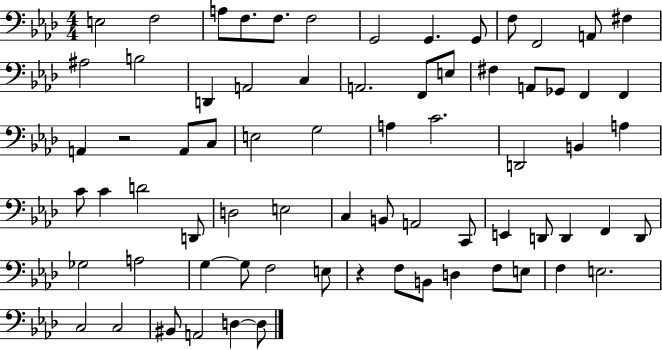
E3/h F3/h A3/e F3/e. F3/e. F3/h G2/h G2/q. G2/e F3/e F2/h A2/e F#3/q A#3/h B3/h D2/q A2/h C3/q A2/h. F2/e E3/e F#3/q A2/e Gb2/e F2/q F2/q A2/q R/h A2/e C3/e E3/h G3/h A3/q C4/h. D2/h B2/q A3/q C4/e C4/q D4/h D2/e D3/h E3/h C3/q B2/e A2/h C2/e E2/q D2/e D2/q F2/q D2/e Gb3/h A3/h G3/q G3/e F3/h E3/e R/q F3/e B2/e D3/q F3/e E3/e F3/q E3/h. C3/h C3/h B#2/e A2/h D3/q D3/e